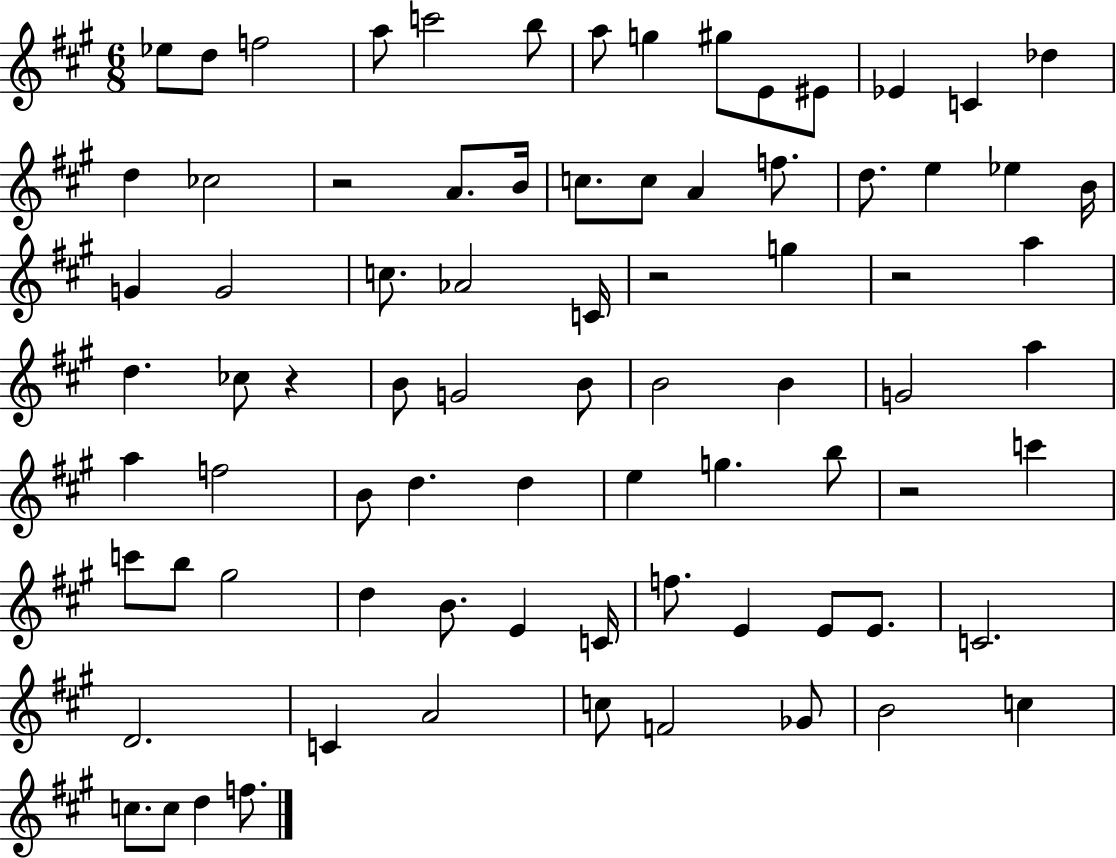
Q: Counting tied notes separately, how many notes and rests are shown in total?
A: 80